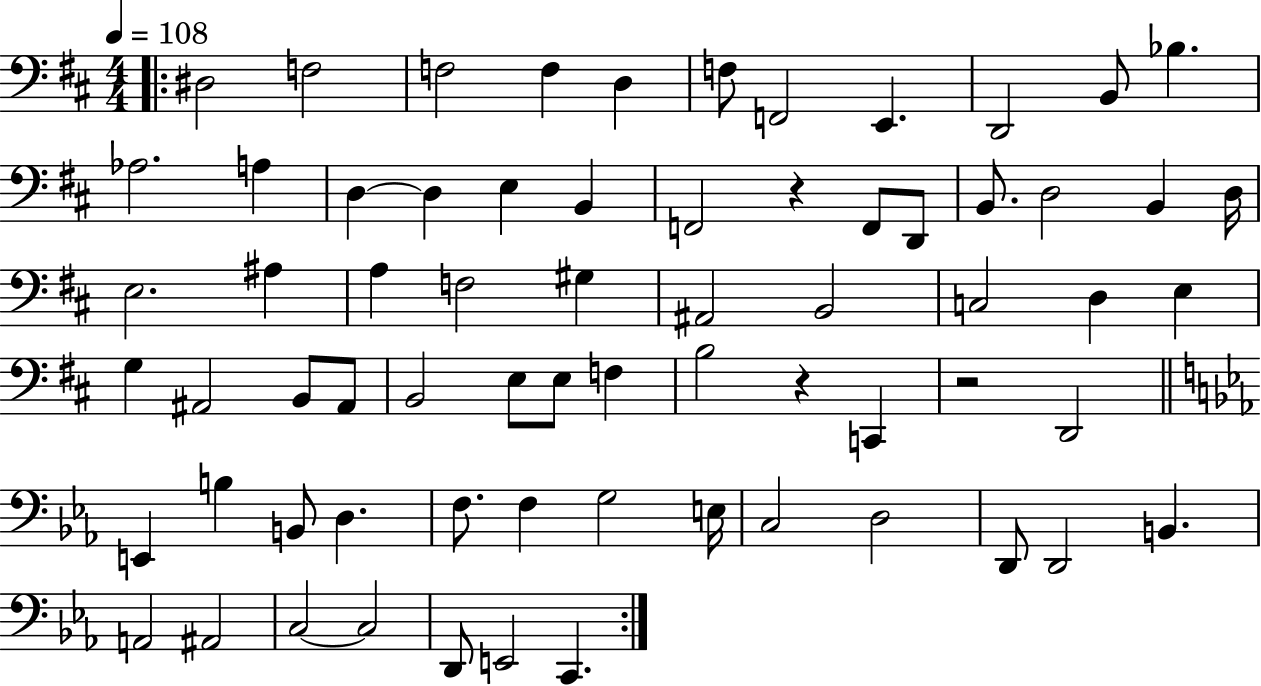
{
  \clef bass
  \numericTimeSignature
  \time 4/4
  \key d \major
  \tempo 4 = 108
  \repeat volta 2 { \bar ".|:" dis2 f2 | f2 f4 d4 | f8 f,2 e,4. | d,2 b,8 bes4. | \break aes2. a4 | d4~ d4 e4 b,4 | f,2 r4 f,8 d,8 | b,8. d2 b,4 d16 | \break e2. ais4 | a4 f2 gis4 | ais,2 b,2 | c2 d4 e4 | \break g4 ais,2 b,8 ais,8 | b,2 e8 e8 f4 | b2 r4 c,4 | r2 d,2 | \break \bar "||" \break \key ees \major e,4 b4 b,8 d4. | f8. f4 g2 e16 | c2 d2 | d,8 d,2 b,4. | \break a,2 ais,2 | c2~ c2 | d,8 e,2 c,4. | }
}